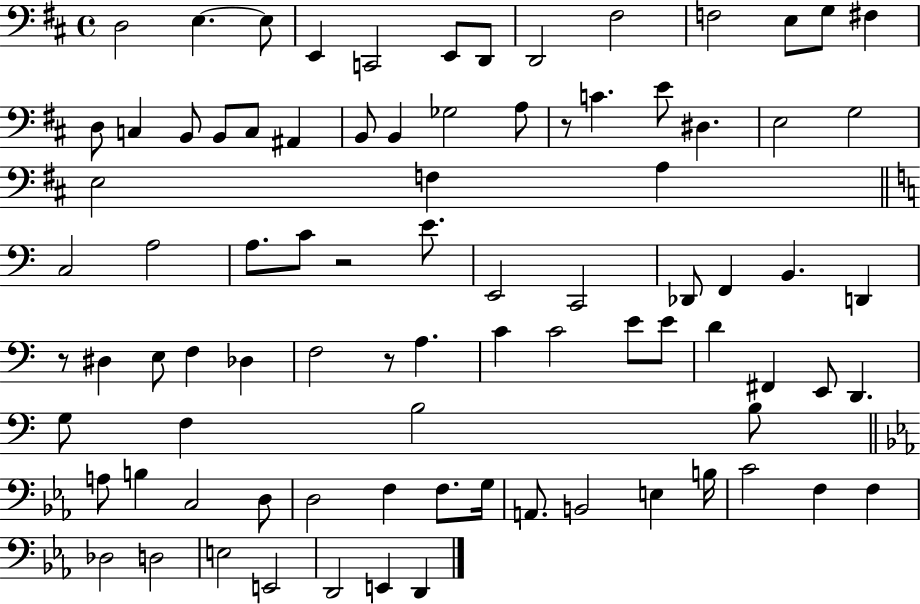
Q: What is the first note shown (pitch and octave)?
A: D3